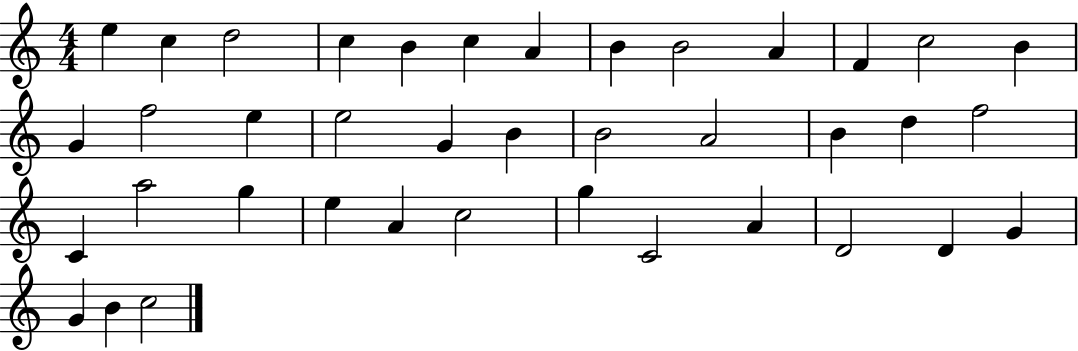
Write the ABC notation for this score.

X:1
T:
M:4/4
L:1/8
K:C
e2 c2 d4 | c2 B2 c2 A2 | B2 B4 A2 | F2 c4 B2 |
G2 f4 e2 | e4 G2 B2 | B4 A4 | B2 d2 f4 |
C2 a4 g2 | e2 A2 c4 | g2 C4 A2 | D4 D2 G2 |
G2 B2 c4 |]